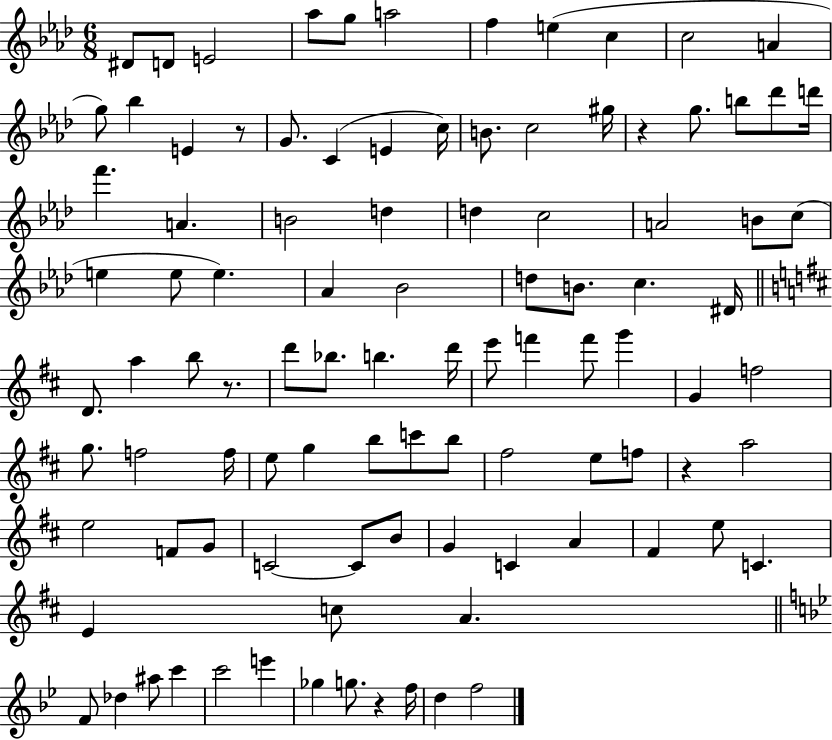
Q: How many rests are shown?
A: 5